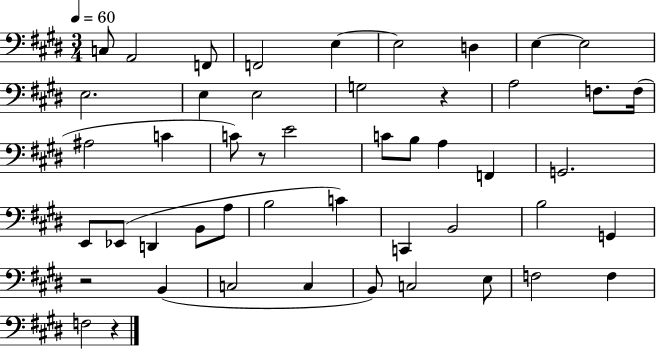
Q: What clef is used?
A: bass